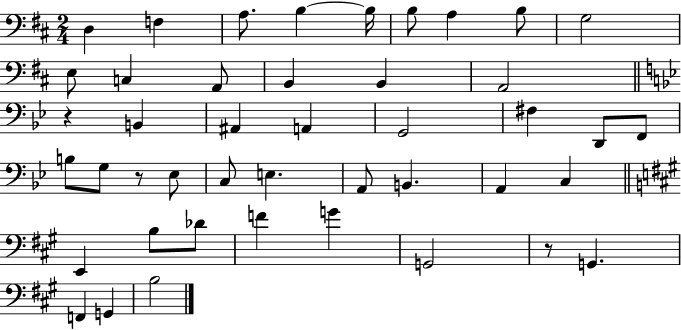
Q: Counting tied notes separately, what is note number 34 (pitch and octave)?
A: Db4